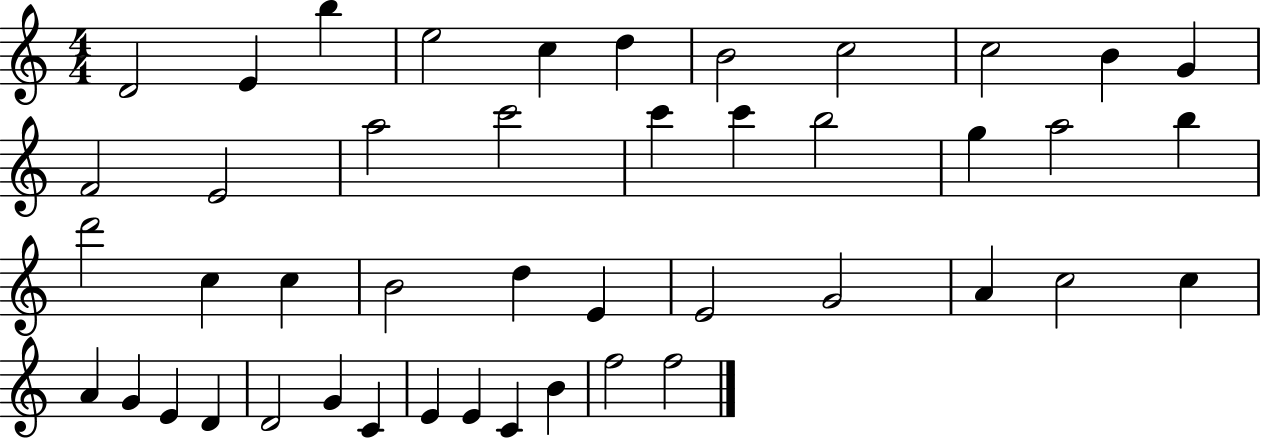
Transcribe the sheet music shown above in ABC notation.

X:1
T:
M:4/4
L:1/8
K:C
D4 E2 b2 | e4 c2 d2 | B4 c4 | c4 B2 G2 |
F4 E4 | a4 c'4 | c'2 c'2 b4 | g2 a4 b2 |
d'4 c2 c2 | B4 d2 E2 | E4 G4 | A2 c4 c2 |
A2 G2 E2 D2 | D4 G2 C2 | E2 E2 C2 B2 | f4 f4 |]